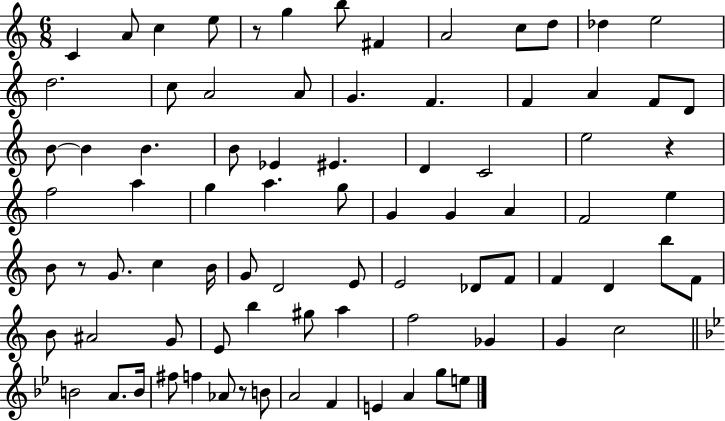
X:1
T:
M:6/8
L:1/8
K:C
C2 A c2 e | z g2 b ^F2 | A4 c d | _d2 e4 |
d6 | c A4 A | G3 F3 | F2 A2 F D |
B- B2 B3 | B _E2 ^E3 | D2 C4 | e4 z2 |
f4 a2 | g2 a3 g | G2 G2 A2 | F4 e2 |
B z G3/2 c2 B/2 | G D4 E | E4 _D F | F2 D2 b F |
B ^A4 G | E b2 ^g a2 | f4 _G2 | G2 c4 ||
K:Bb
=B4 A3/2 =B/2 | ^f =f2 _A z =B | A4 F2 | =E2 A2 g =e |]